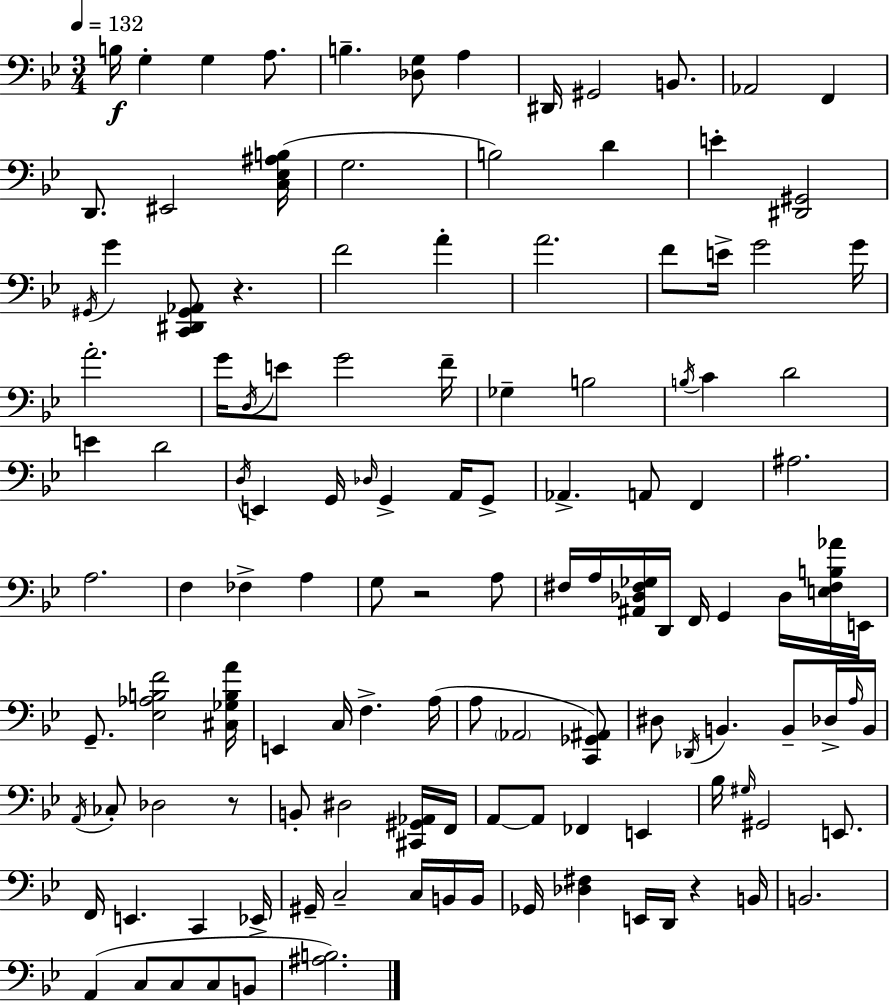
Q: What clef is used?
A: bass